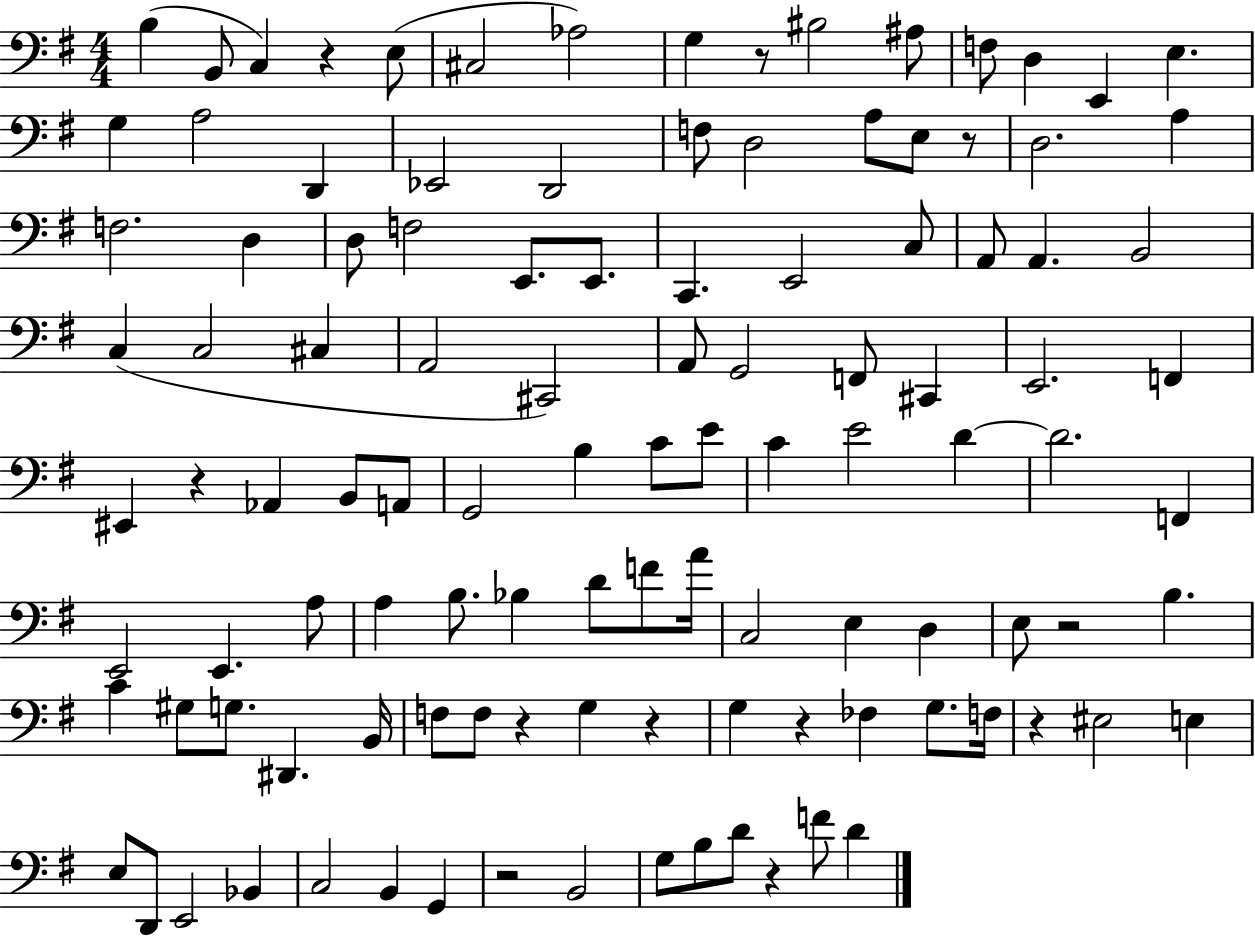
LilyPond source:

{
  \clef bass
  \numericTimeSignature
  \time 4/4
  \key g \major
  b4( b,8 c4) r4 e8( | cis2 aes2) | g4 r8 bis2 ais8 | f8 d4 e,4 e4. | \break g4 a2 d,4 | ees,2 d,2 | f8 d2 a8 e8 r8 | d2. a4 | \break f2. d4 | d8 f2 e,8. e,8. | c,4. e,2 c8 | a,8 a,4. b,2 | \break c4( c2 cis4 | a,2 cis,2) | a,8 g,2 f,8 cis,4 | e,2. f,4 | \break eis,4 r4 aes,4 b,8 a,8 | g,2 b4 c'8 e'8 | c'4 e'2 d'4~ | d'2. f,4 | \break e,2 e,4. a8 | a4 b8. bes4 d'8 f'8 a'16 | c2 e4 d4 | e8 r2 b4. | \break c'4 gis8 g8. dis,4. b,16 | f8 f8 r4 g4 r4 | g4 r4 fes4 g8. f16 | r4 eis2 e4 | \break e8 d,8 e,2 bes,4 | c2 b,4 g,4 | r2 b,2 | g8 b8 d'8 r4 f'8 d'4 | \break \bar "|."
}